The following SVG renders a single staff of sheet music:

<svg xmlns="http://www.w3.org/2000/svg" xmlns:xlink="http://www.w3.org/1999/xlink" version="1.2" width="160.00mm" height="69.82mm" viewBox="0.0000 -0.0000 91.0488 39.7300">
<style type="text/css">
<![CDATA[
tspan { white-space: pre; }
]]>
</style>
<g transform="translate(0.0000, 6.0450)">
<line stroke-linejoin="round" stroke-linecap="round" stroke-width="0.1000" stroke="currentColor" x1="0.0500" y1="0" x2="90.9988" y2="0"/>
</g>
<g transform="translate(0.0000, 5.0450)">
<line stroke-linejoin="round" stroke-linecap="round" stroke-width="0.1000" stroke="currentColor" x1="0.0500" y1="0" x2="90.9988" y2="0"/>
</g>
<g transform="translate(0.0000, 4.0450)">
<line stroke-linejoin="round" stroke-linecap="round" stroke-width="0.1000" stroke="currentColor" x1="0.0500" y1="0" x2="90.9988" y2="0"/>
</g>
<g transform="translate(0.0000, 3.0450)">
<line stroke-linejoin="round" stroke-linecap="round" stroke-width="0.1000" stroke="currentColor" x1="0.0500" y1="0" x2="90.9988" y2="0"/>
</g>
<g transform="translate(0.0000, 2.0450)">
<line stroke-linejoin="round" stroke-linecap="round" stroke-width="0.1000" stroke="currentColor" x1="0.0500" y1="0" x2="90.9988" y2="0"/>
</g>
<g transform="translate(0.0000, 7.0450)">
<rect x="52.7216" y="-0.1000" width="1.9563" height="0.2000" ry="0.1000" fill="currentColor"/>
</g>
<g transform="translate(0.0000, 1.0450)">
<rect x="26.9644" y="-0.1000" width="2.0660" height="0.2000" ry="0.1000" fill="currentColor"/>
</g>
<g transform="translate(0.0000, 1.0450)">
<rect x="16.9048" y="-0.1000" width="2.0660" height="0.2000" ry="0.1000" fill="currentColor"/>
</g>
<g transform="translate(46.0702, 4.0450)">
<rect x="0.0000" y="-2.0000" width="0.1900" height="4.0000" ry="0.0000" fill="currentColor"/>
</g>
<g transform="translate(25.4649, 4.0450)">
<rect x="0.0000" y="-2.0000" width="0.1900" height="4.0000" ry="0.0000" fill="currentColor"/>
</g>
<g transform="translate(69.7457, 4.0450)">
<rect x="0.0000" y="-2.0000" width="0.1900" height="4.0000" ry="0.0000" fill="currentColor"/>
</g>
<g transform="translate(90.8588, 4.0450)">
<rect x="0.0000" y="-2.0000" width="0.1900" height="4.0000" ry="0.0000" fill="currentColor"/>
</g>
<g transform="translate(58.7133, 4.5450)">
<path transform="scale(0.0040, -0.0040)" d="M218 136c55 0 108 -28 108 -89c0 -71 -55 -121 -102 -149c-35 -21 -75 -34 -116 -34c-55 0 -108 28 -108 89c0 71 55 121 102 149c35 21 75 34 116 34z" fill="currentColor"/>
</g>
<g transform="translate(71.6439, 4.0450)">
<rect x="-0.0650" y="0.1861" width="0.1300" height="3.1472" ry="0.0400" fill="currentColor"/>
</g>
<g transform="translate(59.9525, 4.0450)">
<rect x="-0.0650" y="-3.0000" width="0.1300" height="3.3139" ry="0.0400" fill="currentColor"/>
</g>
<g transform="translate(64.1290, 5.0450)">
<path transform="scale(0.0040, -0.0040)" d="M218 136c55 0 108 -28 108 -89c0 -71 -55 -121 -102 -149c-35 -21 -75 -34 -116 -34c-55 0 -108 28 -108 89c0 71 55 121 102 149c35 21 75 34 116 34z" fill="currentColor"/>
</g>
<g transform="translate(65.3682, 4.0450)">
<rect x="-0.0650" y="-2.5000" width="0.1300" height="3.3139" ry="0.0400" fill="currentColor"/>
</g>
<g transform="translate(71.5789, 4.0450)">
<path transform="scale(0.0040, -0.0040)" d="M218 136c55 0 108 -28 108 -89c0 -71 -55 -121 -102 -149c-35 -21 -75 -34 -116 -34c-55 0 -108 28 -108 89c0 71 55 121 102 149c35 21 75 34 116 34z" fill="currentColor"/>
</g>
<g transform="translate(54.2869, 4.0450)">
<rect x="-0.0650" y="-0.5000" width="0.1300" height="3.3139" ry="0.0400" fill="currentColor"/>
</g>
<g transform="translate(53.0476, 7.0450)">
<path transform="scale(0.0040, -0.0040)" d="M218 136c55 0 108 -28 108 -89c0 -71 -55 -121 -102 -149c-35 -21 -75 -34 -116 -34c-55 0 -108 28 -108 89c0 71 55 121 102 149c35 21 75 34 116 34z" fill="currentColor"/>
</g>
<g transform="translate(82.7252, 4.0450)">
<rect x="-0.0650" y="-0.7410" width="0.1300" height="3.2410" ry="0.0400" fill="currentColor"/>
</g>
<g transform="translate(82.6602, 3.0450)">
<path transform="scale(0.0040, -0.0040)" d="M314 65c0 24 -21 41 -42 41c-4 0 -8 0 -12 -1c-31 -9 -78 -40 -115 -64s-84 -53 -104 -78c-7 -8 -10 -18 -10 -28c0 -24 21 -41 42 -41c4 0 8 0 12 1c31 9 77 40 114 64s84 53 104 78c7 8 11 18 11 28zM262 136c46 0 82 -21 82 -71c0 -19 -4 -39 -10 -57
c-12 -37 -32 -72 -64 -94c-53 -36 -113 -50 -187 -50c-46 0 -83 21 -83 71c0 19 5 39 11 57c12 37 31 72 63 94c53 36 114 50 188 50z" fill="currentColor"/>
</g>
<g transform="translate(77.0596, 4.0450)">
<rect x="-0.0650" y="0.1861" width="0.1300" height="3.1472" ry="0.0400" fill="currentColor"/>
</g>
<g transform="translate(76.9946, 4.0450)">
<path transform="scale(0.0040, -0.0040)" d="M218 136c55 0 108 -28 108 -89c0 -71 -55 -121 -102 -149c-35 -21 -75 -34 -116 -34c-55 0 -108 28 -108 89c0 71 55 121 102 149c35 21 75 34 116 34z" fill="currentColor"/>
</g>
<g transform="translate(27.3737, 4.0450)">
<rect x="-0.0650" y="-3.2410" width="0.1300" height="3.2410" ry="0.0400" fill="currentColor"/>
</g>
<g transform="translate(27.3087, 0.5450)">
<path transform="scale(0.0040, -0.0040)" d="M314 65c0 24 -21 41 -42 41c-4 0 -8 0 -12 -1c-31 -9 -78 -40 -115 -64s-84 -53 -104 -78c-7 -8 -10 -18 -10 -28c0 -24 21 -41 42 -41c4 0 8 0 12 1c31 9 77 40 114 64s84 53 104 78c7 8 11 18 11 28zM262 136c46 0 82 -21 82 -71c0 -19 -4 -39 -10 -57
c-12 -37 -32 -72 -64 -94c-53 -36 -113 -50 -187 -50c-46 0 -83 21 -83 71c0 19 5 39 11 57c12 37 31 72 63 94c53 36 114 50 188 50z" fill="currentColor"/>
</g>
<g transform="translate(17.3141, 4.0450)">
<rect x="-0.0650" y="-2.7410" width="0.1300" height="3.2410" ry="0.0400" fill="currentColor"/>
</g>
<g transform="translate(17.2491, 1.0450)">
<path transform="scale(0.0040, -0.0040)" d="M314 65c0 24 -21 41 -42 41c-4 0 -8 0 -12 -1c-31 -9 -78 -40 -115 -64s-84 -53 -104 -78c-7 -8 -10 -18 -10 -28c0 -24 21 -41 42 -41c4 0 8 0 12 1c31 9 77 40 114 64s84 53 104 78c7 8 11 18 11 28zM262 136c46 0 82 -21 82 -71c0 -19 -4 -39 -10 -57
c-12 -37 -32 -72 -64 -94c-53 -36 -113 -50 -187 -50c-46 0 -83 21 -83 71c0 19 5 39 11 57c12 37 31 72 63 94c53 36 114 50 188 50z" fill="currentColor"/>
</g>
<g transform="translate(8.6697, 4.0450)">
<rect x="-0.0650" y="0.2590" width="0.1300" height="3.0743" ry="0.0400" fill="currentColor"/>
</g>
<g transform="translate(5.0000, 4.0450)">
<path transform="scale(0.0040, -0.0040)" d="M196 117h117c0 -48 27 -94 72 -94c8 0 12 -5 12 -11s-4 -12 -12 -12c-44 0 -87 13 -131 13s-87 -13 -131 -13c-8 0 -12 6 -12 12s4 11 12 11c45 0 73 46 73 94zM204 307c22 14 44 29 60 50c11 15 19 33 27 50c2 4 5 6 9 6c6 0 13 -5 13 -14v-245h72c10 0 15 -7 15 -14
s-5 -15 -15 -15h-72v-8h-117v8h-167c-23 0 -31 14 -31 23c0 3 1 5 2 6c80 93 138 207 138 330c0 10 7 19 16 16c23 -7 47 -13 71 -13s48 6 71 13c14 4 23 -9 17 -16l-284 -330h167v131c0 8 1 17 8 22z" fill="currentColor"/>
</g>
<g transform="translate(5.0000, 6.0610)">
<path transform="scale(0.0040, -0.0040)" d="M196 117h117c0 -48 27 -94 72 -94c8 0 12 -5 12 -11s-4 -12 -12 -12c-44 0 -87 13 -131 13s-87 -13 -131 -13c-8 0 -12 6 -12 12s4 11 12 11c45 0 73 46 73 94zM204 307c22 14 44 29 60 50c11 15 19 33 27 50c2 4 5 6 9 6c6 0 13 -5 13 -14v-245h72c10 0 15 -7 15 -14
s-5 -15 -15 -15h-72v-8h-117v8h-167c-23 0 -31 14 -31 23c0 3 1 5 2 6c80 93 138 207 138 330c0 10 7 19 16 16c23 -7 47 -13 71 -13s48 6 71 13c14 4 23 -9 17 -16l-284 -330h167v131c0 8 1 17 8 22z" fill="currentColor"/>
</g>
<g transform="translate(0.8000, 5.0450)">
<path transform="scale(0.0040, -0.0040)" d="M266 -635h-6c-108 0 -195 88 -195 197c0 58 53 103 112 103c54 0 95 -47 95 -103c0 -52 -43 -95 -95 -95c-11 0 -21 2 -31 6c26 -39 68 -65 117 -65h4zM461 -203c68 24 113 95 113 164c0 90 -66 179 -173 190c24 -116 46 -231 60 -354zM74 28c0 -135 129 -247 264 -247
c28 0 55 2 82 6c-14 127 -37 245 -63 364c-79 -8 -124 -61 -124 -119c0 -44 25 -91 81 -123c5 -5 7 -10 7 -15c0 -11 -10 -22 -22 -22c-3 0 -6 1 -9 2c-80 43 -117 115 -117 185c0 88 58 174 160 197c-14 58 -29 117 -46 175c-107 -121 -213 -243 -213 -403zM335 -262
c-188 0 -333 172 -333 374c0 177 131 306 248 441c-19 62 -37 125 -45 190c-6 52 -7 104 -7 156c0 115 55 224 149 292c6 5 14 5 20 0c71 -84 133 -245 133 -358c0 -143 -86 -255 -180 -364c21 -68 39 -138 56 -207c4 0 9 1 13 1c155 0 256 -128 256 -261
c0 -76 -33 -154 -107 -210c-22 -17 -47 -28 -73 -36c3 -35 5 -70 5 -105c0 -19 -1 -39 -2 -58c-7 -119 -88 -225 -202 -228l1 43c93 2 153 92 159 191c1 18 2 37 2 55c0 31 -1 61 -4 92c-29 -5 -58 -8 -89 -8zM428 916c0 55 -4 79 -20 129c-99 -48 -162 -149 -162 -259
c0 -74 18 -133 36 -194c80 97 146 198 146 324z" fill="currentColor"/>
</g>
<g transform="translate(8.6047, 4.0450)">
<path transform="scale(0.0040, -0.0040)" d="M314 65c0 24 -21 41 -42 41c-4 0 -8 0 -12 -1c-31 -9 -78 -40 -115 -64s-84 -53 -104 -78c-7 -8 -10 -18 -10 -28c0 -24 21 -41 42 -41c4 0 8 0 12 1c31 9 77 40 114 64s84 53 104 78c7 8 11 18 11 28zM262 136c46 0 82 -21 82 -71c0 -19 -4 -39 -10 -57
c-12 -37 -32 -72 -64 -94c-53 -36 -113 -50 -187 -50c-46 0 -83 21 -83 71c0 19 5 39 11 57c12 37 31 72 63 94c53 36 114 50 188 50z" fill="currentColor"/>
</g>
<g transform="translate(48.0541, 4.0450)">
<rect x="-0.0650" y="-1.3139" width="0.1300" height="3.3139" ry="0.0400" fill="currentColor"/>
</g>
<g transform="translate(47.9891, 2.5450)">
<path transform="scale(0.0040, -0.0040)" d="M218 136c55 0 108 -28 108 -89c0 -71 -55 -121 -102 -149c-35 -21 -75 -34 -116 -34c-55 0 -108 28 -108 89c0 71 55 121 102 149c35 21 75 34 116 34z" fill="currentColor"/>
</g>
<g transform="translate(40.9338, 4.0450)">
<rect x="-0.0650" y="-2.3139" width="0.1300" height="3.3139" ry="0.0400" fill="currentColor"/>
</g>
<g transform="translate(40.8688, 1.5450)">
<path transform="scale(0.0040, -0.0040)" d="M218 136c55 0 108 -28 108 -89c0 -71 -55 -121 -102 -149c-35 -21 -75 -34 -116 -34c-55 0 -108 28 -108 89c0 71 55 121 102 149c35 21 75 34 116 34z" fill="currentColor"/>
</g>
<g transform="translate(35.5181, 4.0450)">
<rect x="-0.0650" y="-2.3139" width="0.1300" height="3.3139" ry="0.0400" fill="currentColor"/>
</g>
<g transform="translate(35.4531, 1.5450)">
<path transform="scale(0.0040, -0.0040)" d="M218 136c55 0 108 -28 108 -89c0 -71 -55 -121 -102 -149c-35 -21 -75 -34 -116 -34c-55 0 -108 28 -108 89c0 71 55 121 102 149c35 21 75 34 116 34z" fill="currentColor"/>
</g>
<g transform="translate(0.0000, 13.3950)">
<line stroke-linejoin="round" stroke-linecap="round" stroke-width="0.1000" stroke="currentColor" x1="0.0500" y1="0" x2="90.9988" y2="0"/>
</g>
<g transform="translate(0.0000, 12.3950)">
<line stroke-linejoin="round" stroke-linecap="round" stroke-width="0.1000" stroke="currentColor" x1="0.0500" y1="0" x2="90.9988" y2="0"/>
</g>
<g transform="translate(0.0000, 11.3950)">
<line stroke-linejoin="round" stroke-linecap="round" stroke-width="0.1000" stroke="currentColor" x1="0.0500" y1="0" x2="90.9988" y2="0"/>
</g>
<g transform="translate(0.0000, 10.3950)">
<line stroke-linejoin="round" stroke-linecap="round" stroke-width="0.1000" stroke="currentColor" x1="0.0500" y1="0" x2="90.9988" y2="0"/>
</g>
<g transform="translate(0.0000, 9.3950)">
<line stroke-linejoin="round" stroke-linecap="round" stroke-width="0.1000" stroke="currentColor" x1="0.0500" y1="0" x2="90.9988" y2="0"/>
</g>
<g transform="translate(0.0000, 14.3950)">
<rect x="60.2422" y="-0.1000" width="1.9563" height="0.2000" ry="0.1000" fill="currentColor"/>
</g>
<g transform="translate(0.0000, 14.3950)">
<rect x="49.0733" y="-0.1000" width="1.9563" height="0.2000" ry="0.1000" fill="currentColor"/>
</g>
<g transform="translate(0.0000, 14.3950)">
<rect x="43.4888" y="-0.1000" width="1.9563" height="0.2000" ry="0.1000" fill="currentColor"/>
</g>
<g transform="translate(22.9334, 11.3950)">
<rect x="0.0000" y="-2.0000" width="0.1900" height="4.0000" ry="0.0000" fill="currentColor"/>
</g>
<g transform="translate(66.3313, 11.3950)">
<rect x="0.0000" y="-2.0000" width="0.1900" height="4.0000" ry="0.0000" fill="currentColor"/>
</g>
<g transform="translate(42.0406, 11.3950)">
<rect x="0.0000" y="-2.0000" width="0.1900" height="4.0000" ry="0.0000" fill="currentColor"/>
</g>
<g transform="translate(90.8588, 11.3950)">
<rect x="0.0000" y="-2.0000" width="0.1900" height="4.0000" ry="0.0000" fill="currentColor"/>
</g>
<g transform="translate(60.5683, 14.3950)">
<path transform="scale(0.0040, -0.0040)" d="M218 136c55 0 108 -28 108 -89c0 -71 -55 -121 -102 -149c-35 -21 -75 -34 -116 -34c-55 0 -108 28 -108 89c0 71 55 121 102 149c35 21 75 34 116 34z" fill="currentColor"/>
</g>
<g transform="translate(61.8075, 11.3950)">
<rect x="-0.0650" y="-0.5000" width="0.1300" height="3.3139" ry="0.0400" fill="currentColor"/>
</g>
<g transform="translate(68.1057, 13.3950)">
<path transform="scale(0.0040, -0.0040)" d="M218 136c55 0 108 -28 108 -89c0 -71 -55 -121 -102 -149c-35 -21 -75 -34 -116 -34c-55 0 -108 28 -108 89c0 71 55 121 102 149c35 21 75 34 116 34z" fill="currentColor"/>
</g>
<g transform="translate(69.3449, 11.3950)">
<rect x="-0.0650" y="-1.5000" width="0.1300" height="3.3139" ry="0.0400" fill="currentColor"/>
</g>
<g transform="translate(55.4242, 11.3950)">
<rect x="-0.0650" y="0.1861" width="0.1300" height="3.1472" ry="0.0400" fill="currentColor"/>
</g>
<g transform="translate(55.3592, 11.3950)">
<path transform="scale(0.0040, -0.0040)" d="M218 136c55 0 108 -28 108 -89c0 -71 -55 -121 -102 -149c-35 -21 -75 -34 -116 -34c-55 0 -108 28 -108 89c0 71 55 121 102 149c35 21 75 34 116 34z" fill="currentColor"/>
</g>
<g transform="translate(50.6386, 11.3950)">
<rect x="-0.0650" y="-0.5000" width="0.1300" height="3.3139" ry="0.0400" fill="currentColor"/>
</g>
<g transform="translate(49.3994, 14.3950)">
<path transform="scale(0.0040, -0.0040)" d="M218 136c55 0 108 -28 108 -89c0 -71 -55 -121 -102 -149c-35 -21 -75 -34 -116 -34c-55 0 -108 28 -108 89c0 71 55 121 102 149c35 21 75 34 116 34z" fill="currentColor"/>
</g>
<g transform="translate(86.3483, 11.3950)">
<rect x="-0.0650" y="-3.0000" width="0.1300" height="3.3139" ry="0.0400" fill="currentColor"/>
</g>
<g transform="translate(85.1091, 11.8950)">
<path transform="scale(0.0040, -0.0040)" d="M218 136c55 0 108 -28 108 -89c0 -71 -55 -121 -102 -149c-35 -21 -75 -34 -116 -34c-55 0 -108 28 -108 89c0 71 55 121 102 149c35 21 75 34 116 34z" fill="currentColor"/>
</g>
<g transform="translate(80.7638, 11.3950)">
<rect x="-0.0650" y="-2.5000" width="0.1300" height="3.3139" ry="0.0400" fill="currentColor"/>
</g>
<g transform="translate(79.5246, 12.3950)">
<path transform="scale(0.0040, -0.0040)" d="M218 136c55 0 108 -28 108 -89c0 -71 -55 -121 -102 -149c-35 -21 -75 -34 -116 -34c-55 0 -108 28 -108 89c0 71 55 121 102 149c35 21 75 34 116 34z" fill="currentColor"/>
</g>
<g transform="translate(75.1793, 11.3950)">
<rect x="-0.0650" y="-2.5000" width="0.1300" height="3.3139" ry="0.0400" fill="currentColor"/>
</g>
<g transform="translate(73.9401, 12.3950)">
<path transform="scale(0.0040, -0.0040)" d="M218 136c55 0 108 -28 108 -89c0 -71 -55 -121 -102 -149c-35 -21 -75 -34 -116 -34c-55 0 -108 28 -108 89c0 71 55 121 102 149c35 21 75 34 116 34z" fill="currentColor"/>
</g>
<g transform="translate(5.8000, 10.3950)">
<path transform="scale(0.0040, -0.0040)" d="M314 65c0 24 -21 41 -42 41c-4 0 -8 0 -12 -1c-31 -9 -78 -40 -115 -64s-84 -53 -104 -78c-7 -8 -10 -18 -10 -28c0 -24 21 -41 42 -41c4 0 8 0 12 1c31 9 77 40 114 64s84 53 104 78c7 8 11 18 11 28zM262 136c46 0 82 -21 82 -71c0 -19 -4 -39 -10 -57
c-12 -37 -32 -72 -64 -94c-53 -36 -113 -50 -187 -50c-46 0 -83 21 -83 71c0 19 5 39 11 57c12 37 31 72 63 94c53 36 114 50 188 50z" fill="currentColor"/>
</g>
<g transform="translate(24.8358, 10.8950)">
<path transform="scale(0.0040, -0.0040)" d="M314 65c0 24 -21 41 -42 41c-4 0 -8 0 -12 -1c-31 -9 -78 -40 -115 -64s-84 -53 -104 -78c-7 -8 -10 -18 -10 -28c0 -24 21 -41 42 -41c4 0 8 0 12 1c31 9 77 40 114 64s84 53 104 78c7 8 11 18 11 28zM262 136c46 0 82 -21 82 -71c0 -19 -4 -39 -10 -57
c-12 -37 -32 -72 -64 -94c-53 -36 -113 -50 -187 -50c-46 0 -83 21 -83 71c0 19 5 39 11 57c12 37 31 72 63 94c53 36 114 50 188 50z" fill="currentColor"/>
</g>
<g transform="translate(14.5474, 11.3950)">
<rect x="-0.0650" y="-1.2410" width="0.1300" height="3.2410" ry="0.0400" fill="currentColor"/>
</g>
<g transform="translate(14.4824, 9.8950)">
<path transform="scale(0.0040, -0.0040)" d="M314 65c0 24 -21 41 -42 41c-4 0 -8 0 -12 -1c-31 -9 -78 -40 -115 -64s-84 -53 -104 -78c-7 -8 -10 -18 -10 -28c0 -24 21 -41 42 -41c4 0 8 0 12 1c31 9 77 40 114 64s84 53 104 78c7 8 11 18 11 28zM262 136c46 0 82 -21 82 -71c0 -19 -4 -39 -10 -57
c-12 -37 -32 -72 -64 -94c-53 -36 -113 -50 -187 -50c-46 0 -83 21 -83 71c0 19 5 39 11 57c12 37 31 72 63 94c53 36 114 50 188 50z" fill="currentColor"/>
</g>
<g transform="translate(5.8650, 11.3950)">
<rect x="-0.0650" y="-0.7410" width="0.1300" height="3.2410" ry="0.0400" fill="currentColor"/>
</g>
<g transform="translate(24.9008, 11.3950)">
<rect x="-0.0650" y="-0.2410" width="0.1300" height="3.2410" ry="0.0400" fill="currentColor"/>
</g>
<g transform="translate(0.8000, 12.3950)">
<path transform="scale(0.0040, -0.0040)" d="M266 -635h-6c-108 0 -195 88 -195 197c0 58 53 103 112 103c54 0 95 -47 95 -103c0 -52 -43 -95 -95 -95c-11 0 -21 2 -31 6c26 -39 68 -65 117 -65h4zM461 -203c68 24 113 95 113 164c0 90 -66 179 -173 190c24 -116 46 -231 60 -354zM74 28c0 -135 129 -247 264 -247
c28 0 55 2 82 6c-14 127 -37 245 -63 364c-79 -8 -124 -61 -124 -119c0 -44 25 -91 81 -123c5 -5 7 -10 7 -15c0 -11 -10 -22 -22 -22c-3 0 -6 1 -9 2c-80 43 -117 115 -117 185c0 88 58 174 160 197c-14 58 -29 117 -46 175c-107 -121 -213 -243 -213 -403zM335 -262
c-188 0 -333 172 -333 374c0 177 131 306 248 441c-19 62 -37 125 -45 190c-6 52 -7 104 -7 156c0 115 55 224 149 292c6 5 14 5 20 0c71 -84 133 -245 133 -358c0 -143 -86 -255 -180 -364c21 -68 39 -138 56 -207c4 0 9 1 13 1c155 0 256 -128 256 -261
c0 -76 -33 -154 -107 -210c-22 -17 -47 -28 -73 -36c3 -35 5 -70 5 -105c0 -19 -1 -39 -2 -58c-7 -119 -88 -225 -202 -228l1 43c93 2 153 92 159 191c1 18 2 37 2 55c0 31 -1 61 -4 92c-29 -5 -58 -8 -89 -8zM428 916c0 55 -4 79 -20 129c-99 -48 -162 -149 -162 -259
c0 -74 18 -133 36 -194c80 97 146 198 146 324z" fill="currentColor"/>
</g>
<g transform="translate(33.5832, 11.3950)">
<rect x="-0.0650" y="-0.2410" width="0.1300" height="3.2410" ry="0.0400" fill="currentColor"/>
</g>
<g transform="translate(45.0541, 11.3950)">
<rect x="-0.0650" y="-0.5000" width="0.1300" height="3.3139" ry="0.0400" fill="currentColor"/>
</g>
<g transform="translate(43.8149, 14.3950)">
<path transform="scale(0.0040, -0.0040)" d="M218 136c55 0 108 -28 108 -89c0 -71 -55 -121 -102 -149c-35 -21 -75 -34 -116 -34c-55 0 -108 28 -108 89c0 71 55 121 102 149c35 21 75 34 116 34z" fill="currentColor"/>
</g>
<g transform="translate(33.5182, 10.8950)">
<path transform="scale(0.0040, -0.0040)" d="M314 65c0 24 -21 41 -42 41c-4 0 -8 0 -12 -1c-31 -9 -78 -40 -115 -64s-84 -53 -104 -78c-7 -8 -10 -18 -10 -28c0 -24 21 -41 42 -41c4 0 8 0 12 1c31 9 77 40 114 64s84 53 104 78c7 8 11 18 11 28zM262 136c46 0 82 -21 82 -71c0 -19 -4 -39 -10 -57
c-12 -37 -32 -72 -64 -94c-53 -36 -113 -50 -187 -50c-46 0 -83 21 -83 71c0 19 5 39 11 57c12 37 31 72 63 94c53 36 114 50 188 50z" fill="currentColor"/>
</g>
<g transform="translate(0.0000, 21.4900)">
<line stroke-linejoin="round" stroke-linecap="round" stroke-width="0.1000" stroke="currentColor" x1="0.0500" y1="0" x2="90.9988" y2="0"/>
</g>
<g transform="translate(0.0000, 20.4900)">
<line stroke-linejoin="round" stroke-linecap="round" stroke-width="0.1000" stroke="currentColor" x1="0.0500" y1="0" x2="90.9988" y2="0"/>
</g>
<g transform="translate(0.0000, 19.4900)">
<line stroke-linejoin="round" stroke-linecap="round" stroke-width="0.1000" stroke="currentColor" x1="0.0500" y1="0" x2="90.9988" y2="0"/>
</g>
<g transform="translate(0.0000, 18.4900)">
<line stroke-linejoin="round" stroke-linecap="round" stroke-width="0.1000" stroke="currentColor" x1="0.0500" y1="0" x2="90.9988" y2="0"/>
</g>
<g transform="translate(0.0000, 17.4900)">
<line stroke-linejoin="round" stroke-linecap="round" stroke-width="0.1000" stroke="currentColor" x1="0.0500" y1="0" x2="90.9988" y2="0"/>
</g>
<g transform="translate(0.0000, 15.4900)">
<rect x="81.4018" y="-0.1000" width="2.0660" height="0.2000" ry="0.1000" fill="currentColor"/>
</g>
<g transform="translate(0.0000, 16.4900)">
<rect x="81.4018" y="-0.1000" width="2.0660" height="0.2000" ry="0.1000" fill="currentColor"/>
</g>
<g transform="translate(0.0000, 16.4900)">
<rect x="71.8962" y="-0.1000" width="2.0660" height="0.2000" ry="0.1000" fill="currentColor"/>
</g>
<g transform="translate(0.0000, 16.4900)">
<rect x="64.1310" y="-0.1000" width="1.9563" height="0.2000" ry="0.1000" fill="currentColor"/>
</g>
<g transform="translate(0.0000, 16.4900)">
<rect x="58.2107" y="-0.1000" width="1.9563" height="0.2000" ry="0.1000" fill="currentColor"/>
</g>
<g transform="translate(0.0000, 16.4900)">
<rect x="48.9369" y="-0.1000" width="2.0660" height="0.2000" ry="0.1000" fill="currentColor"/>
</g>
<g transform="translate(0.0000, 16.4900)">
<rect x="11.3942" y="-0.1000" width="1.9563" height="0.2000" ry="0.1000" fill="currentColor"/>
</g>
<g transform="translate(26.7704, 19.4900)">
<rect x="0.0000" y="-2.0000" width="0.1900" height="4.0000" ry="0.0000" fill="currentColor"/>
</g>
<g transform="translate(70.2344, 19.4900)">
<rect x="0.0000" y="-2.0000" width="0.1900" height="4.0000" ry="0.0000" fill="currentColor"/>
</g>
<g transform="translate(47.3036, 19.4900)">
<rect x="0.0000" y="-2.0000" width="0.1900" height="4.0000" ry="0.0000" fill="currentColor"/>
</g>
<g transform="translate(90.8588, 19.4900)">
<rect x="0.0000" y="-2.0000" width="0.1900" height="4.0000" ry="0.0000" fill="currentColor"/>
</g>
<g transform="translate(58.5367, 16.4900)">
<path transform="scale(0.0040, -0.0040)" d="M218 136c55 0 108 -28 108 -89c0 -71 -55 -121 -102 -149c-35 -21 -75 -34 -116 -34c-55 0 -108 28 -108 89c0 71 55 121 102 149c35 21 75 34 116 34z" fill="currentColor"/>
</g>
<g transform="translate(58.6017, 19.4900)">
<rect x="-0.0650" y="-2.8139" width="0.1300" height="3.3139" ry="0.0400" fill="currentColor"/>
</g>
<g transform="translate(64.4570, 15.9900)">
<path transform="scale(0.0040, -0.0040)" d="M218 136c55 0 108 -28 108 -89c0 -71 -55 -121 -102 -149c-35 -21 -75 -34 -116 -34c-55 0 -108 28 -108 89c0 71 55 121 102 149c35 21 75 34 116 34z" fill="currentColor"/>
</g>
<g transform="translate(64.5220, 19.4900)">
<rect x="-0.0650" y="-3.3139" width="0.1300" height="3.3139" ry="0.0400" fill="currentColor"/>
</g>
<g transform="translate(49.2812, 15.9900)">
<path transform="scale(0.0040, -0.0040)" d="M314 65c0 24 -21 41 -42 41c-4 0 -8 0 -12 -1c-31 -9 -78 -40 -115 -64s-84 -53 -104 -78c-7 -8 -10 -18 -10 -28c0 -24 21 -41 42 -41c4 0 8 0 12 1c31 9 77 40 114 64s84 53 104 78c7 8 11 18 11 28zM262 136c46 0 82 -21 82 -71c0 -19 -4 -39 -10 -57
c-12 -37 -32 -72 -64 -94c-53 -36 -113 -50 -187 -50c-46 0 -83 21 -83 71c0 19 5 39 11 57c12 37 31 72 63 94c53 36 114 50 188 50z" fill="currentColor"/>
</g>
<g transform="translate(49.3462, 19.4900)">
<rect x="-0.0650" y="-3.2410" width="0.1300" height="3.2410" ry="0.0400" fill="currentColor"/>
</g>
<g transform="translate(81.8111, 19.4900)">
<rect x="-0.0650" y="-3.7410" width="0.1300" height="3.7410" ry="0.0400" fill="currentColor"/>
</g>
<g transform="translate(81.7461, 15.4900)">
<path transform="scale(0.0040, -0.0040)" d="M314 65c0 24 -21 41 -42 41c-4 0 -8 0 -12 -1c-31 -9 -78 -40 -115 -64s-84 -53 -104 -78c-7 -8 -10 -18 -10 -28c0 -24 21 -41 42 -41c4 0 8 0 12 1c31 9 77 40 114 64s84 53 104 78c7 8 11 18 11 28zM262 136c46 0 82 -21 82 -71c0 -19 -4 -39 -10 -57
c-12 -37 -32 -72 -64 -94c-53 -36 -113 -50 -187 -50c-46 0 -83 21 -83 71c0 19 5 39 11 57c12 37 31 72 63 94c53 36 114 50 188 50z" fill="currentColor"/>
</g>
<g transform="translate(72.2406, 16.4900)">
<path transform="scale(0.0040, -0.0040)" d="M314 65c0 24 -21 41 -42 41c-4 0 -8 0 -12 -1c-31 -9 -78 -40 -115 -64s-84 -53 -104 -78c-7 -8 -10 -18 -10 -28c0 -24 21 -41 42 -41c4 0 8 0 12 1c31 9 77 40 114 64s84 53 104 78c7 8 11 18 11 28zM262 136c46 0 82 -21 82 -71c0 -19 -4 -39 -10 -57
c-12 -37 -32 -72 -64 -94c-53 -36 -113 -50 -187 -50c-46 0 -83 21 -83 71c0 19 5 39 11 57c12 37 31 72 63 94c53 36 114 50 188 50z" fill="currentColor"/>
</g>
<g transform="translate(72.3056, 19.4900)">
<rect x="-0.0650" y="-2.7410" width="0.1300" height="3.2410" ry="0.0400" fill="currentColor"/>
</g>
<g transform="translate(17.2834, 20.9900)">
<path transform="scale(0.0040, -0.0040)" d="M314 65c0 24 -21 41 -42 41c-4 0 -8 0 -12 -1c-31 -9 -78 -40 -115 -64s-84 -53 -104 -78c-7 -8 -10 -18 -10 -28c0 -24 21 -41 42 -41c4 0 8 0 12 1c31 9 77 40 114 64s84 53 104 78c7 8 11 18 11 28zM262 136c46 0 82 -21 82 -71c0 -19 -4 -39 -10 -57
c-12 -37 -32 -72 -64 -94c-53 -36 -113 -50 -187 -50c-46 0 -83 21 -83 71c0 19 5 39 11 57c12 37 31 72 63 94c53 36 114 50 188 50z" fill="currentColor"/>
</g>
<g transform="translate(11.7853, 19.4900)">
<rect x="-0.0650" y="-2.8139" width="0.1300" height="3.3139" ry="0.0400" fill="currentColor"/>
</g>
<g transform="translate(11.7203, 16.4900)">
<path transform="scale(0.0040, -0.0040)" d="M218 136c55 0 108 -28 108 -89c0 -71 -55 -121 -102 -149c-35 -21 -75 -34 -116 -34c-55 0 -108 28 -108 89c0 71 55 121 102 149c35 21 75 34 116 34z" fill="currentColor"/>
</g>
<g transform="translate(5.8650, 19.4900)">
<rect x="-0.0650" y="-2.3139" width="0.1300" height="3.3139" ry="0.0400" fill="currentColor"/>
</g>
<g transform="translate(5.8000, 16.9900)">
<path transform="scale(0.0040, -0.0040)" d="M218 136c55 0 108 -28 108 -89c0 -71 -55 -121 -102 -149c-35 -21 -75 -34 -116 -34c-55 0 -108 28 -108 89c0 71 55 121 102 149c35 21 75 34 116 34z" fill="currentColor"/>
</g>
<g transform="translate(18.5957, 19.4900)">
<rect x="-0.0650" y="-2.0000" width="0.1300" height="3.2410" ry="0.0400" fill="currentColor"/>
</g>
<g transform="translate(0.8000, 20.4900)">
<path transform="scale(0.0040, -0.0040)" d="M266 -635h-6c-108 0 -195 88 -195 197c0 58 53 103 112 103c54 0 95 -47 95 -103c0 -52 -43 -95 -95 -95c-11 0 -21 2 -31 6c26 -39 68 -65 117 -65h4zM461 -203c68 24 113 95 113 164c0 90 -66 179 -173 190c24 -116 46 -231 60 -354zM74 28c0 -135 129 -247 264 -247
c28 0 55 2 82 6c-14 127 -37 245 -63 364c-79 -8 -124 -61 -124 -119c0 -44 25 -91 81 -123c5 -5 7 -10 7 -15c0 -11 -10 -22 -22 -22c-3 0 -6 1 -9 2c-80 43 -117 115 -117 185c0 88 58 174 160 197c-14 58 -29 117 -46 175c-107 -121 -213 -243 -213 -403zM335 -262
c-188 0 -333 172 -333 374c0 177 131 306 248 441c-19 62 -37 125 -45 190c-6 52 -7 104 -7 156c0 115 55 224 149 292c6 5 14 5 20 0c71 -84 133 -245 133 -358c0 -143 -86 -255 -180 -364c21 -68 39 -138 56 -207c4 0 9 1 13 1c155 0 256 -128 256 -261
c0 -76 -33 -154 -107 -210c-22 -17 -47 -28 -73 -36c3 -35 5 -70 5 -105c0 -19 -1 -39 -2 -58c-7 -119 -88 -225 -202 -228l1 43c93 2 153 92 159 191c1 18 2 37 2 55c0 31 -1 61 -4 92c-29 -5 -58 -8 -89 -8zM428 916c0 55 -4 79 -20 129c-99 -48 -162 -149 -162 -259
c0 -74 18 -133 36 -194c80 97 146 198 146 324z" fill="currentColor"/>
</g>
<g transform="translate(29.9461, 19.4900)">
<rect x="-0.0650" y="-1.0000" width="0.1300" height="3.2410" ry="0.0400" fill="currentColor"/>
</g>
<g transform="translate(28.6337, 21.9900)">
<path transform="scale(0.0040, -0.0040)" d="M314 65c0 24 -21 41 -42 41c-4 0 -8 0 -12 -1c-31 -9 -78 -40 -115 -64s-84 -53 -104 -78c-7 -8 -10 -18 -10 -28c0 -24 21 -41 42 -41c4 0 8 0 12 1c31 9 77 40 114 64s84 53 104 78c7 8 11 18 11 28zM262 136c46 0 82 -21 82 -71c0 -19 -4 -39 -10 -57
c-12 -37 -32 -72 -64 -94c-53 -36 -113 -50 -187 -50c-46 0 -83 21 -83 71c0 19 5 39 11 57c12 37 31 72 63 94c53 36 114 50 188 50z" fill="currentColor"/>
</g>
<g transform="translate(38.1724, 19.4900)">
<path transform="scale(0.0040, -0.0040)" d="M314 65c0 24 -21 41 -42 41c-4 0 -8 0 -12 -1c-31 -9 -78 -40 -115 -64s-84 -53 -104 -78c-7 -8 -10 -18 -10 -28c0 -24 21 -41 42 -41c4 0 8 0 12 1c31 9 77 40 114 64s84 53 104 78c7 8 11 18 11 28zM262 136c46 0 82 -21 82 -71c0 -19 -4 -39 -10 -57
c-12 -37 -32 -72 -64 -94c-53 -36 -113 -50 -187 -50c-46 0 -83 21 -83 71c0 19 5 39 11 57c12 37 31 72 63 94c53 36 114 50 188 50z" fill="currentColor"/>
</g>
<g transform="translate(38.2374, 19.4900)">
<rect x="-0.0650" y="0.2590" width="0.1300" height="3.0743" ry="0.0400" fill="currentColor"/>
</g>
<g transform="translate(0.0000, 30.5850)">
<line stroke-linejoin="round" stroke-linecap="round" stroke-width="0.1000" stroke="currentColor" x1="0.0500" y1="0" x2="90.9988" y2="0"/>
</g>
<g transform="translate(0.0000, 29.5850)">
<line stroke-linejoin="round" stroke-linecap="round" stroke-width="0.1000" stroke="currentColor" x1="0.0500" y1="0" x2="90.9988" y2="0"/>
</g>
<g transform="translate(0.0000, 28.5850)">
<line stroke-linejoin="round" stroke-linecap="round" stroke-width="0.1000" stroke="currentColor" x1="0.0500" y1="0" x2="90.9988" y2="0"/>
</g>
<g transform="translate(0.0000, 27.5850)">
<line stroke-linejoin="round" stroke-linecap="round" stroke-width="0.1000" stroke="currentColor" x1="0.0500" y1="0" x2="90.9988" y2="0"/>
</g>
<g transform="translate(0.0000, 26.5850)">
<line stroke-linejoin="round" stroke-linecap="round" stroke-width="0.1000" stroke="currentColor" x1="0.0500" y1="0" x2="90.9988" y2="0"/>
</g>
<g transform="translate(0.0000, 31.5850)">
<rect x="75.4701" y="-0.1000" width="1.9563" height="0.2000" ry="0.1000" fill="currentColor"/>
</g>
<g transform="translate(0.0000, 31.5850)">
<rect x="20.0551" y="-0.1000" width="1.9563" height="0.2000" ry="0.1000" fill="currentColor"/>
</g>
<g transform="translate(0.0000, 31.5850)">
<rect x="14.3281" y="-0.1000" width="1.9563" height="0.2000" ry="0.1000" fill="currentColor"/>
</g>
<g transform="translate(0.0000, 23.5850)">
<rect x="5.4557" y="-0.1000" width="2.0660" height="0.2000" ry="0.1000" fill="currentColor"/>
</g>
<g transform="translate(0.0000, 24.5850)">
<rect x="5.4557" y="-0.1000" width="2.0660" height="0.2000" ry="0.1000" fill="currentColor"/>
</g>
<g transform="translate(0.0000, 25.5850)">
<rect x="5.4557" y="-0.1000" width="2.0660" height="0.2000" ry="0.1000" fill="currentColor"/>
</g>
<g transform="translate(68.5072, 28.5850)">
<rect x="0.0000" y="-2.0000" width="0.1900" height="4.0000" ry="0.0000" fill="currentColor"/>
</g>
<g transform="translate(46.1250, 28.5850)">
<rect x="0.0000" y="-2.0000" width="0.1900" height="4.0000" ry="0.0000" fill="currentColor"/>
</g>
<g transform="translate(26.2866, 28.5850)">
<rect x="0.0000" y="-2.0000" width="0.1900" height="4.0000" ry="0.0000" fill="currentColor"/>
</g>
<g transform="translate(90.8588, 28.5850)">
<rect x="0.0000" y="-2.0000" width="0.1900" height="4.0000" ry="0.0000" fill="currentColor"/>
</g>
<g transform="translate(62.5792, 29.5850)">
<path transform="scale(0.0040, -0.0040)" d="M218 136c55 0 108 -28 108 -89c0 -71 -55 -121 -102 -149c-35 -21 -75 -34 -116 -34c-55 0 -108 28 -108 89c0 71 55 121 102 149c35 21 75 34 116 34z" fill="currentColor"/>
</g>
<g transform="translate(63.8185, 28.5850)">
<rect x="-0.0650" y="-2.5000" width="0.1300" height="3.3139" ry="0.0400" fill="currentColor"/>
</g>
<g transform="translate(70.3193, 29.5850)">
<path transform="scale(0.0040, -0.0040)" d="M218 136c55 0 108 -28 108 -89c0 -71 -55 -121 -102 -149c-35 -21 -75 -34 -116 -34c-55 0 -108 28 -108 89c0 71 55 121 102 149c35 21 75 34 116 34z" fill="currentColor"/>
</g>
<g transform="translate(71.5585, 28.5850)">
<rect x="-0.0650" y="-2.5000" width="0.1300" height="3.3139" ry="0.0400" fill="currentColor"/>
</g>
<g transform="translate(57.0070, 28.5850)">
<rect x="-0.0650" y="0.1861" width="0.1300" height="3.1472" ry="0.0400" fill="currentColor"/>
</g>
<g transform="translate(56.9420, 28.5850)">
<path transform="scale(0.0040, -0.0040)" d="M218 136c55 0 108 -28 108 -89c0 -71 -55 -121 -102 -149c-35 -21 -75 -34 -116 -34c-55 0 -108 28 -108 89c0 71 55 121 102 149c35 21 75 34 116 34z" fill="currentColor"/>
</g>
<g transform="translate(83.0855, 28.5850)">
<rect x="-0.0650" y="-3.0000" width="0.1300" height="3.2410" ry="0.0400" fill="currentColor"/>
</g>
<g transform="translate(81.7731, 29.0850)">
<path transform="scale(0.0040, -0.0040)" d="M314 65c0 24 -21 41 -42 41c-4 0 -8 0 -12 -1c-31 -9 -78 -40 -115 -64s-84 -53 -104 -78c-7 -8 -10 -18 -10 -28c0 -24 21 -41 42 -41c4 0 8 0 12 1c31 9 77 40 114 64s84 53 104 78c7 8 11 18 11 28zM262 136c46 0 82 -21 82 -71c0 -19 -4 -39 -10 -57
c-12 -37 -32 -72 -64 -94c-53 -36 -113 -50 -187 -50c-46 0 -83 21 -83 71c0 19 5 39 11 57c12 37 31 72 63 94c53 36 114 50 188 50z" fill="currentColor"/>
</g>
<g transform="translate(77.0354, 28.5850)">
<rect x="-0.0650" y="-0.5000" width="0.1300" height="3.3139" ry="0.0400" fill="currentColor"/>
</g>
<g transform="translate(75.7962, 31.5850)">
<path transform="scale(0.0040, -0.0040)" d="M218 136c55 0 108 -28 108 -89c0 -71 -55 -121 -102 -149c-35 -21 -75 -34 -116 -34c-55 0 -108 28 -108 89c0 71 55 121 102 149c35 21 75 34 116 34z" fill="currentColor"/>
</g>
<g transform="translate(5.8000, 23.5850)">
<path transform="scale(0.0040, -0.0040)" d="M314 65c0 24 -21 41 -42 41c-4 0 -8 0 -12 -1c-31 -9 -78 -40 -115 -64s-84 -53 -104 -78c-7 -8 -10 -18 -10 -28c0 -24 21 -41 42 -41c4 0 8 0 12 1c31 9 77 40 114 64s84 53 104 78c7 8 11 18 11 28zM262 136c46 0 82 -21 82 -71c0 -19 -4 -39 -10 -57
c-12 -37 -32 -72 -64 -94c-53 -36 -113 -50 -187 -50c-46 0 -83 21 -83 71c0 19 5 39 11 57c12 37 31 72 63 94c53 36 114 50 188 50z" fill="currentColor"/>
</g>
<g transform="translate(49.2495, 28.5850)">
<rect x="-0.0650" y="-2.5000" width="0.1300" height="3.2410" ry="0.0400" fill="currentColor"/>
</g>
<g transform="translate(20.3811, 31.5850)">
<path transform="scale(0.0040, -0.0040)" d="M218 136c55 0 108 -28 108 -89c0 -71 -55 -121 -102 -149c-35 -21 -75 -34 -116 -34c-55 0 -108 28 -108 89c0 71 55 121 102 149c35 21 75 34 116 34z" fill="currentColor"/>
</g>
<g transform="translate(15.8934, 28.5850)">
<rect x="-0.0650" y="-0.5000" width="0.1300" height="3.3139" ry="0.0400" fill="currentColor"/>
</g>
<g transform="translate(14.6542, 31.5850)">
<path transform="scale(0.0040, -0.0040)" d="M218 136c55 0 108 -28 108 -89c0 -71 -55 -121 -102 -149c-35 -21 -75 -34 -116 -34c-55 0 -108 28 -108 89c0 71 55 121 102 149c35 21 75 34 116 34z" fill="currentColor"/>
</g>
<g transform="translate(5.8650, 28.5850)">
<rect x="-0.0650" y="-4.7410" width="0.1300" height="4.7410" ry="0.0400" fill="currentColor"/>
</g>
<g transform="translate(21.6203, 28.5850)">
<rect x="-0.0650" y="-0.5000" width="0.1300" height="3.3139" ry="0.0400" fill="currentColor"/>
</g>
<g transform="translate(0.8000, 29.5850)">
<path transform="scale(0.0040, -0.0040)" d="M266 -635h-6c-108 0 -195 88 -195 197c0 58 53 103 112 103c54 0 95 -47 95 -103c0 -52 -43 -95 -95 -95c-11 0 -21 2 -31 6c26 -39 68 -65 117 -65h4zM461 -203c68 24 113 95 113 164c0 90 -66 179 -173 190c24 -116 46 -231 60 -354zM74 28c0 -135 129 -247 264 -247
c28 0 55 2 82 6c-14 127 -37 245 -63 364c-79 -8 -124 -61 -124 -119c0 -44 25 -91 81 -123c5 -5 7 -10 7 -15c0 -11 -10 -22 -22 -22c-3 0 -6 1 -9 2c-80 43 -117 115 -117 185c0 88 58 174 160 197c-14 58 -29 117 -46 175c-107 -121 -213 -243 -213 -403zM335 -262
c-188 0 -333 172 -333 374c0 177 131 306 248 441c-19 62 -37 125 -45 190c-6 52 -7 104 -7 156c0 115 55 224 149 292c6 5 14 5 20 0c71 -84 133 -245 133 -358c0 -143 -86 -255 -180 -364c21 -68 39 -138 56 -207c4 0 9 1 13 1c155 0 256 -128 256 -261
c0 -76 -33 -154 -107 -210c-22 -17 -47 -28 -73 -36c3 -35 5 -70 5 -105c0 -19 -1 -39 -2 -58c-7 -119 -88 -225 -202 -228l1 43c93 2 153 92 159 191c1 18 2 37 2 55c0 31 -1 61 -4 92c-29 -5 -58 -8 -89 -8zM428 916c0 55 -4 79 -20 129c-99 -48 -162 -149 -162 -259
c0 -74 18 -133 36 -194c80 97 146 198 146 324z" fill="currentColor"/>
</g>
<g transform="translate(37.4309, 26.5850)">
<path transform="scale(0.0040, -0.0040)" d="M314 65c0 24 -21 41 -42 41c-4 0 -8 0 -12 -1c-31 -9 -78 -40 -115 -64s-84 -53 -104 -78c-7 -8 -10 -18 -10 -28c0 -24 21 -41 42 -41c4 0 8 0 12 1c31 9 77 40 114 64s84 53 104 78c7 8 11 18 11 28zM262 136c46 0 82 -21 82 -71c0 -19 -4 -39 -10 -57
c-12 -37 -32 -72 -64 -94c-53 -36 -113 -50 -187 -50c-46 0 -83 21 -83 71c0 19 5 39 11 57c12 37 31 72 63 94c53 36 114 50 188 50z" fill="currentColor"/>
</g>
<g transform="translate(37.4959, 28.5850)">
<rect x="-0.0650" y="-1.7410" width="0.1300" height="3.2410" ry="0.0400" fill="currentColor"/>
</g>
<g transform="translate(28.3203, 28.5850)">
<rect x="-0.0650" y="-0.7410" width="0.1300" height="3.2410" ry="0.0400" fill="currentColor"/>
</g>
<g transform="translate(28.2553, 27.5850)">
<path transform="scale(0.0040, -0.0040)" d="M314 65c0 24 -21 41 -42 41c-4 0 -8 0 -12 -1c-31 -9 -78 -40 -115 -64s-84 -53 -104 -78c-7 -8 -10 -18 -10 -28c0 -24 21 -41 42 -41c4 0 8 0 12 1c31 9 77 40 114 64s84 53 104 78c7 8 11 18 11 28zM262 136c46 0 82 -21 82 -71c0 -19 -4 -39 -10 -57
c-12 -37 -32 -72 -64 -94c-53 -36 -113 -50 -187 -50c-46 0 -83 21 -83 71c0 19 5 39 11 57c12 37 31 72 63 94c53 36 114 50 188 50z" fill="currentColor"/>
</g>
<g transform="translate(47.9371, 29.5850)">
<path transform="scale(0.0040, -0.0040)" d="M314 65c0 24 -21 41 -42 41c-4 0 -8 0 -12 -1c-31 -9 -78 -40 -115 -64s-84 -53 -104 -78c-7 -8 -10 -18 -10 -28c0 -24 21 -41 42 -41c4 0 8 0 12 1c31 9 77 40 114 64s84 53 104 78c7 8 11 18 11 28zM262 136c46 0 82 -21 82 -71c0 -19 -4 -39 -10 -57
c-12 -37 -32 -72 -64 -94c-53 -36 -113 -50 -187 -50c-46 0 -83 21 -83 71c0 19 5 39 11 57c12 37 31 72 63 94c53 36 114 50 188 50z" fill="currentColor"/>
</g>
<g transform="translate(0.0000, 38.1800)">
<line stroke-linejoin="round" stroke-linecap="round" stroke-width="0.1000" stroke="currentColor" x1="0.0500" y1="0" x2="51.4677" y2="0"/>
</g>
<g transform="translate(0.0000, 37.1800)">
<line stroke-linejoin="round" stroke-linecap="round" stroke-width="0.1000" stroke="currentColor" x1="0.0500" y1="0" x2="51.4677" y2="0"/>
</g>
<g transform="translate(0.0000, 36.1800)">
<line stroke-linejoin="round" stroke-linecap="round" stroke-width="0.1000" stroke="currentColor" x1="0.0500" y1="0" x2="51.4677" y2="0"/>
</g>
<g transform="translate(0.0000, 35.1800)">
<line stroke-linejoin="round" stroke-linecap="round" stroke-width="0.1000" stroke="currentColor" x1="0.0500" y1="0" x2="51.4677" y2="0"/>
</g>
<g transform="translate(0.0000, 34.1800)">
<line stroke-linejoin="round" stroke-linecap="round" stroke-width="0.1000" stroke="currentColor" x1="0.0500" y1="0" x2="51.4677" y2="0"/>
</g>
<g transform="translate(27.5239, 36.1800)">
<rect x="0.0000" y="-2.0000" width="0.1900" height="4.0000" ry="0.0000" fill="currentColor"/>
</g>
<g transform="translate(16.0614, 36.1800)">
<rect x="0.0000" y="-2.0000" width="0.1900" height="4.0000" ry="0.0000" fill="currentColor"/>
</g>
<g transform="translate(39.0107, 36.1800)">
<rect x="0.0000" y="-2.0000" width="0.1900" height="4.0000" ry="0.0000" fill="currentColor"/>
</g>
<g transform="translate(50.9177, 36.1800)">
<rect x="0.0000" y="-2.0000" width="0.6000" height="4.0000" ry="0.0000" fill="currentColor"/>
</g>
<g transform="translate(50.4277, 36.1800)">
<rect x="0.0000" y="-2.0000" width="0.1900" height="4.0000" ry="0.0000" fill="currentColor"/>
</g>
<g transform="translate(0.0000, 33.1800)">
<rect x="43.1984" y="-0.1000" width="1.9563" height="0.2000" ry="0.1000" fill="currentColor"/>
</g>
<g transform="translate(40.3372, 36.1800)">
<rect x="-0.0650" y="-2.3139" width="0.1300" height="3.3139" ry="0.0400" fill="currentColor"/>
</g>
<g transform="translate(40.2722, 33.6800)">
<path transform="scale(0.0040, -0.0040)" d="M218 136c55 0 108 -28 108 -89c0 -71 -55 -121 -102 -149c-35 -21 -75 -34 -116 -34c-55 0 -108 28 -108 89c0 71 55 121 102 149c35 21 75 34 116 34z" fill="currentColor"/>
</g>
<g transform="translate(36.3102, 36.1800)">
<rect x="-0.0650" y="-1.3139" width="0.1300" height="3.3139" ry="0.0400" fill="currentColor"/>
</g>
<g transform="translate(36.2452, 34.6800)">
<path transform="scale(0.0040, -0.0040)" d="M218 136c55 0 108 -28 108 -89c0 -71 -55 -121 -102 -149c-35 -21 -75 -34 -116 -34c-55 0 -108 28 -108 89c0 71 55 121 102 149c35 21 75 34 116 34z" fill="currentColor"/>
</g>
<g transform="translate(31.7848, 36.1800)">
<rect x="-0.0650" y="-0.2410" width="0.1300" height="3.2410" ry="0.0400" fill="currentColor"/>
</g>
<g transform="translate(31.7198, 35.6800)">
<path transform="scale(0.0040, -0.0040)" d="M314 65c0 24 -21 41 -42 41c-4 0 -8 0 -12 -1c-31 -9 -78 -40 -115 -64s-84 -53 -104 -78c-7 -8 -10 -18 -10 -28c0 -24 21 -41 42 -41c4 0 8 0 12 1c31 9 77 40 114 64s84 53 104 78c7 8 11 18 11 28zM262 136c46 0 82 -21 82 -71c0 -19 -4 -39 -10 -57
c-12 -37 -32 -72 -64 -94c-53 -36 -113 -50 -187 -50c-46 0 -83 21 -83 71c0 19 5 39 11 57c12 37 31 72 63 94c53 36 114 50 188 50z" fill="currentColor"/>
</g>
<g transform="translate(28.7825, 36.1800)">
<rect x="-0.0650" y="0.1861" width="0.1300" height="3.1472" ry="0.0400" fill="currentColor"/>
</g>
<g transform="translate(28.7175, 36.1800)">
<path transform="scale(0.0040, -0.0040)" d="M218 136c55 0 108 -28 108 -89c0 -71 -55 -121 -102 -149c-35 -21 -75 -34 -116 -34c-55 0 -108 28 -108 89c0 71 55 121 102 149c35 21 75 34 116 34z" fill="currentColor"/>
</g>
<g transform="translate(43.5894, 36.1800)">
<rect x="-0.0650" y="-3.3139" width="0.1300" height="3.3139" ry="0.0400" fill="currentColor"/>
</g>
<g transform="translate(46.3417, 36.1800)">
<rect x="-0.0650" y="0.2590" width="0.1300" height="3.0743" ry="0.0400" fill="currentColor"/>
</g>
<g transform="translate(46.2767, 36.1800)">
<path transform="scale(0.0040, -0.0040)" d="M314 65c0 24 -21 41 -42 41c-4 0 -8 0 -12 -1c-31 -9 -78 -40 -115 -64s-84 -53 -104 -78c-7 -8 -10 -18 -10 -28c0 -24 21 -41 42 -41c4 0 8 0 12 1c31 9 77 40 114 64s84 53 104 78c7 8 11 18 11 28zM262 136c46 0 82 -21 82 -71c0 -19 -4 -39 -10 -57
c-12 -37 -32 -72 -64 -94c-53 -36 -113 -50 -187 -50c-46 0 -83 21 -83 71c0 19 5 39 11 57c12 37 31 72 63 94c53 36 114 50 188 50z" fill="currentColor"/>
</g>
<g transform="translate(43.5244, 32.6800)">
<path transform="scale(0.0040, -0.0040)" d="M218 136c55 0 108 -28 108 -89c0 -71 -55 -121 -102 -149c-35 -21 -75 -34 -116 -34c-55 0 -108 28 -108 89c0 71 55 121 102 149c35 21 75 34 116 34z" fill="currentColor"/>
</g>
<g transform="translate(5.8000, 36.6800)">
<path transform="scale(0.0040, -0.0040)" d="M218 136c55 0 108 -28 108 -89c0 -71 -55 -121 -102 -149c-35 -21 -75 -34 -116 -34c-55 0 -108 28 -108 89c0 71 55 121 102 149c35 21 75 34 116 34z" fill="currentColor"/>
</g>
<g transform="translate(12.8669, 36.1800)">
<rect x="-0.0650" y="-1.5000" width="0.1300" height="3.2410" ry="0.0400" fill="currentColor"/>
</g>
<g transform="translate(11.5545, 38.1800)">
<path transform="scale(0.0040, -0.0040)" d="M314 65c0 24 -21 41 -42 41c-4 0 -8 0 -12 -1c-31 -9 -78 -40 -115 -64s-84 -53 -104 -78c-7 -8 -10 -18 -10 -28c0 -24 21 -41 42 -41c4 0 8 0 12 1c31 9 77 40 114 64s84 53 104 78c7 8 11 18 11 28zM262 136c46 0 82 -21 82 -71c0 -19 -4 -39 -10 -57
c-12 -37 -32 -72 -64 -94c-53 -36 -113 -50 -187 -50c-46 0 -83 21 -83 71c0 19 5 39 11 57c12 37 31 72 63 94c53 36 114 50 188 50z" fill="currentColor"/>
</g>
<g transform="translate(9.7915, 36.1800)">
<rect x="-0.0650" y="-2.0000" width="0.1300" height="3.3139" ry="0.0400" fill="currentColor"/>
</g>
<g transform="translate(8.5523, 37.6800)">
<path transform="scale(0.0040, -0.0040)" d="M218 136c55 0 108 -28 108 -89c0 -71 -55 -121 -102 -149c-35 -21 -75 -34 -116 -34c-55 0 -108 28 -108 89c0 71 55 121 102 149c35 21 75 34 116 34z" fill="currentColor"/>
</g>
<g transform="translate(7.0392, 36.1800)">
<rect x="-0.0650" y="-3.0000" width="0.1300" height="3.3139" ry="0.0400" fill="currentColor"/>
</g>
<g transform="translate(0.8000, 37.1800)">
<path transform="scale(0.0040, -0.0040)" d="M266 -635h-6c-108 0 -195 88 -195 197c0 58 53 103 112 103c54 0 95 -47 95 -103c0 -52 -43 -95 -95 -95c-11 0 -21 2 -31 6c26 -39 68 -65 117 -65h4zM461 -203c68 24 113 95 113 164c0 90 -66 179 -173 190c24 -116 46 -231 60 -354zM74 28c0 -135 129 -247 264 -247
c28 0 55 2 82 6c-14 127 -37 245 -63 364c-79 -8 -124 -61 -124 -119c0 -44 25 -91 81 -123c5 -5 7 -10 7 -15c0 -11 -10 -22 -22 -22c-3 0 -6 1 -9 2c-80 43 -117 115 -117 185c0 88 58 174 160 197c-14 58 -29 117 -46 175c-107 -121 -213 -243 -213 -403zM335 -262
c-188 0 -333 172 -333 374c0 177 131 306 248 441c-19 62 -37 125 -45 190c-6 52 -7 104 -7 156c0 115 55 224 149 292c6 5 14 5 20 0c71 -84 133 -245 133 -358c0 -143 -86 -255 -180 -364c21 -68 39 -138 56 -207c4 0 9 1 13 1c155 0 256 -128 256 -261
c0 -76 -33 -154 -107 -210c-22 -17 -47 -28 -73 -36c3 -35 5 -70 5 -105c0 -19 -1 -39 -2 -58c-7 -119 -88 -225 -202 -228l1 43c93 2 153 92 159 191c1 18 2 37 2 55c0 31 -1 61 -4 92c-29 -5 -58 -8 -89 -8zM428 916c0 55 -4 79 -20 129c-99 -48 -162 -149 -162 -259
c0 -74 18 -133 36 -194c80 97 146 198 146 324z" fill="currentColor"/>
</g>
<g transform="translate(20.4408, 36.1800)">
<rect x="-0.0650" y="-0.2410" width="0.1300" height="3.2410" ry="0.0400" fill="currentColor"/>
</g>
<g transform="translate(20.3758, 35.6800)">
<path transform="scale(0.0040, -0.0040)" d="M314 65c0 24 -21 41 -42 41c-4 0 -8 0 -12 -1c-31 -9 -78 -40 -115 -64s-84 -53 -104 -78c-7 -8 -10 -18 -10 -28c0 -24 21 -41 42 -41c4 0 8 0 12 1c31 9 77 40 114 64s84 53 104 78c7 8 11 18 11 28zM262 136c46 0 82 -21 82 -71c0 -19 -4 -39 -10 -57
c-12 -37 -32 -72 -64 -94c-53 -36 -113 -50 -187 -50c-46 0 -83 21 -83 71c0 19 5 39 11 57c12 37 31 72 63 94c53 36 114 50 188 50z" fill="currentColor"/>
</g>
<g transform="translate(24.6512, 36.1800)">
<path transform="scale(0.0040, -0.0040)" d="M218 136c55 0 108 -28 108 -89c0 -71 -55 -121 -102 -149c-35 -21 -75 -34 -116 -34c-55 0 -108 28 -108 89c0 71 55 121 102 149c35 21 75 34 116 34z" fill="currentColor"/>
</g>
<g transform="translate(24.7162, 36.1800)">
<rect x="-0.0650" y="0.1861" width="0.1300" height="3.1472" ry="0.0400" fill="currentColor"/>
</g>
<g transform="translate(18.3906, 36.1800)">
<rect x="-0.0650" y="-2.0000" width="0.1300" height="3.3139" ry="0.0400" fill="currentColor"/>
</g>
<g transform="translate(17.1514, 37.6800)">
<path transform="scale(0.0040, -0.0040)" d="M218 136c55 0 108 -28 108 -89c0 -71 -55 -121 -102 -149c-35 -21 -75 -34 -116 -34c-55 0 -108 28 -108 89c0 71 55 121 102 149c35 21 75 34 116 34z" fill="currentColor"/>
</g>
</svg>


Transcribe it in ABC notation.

X:1
T:
M:4/4
L:1/8
K:C
B4 a4 | b4 g2 g2 | e2 C2 A2 G2 | B2 B2 d4 |
d4 e4 | c4 c4 | C2 C2 B2 C2 | E2 G2 G2 A2 |
g2 a2 F4 | D4 B4 | b4 a2 b2 | a4 c'4 |
e'4 C2 C2 | d4 f4 | G4 B2 G2 | G2 C2 A4 |
A2 F2 E4 | F2 c4 B2 | B2 c4 e2 | g2 b2 B4 |]